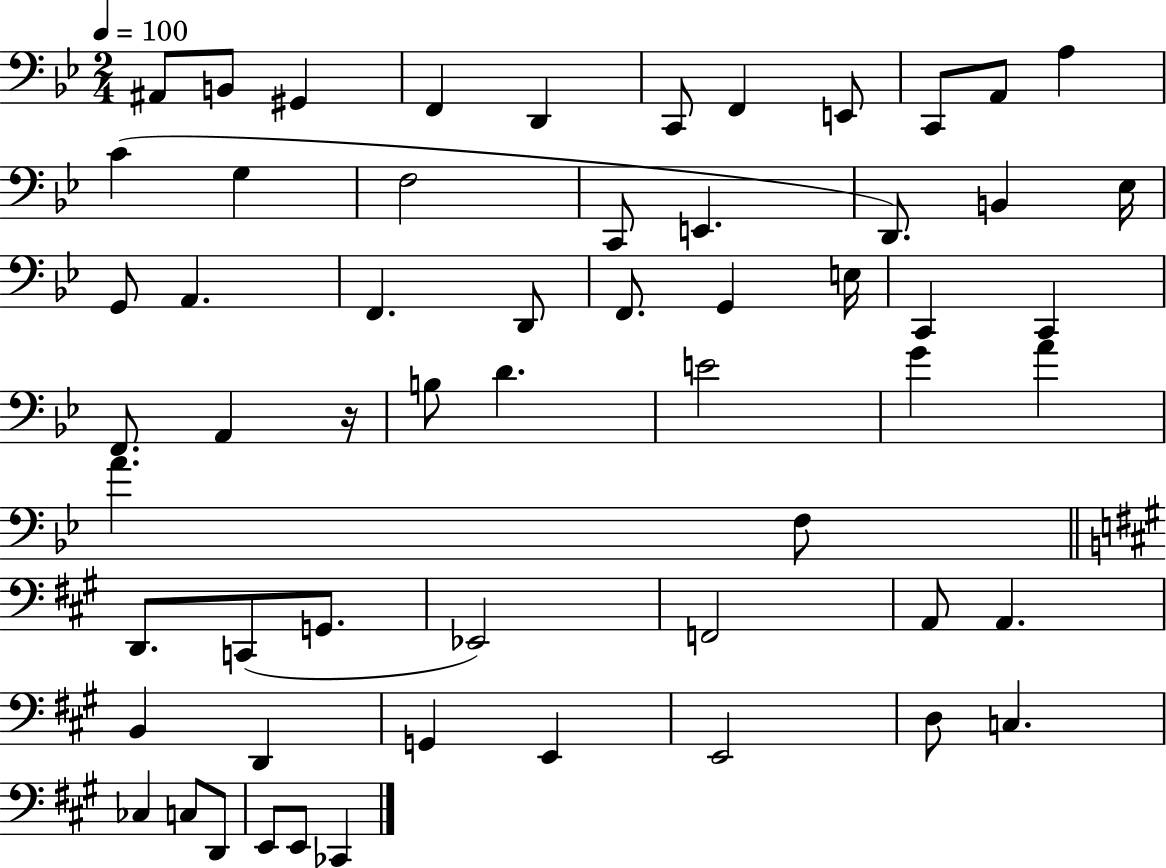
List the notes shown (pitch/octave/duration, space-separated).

A#2/e B2/e G#2/q F2/q D2/q C2/e F2/q E2/e C2/e A2/e A3/q C4/q G3/q F3/h C2/e E2/q. D2/e. B2/q Eb3/s G2/e A2/q. F2/q. D2/e F2/e. G2/q E3/s C2/q C2/q F2/e. A2/q R/s B3/e D4/q. E4/h G4/q A4/q A4/q. F3/e D2/e. C2/e G2/e. Eb2/h F2/h A2/e A2/q. B2/q D2/q G2/q E2/q E2/h D3/e C3/q. Cb3/q C3/e D2/e E2/e E2/e Cb2/q